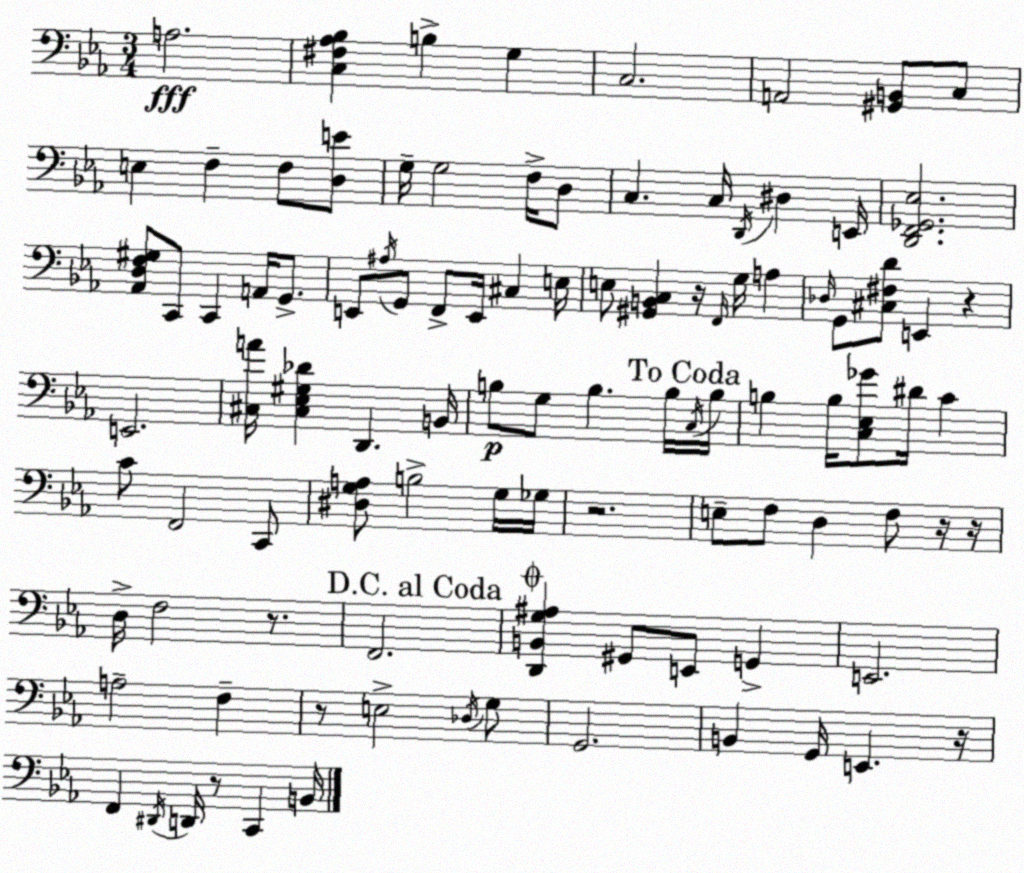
X:1
T:
M:3/4
L:1/8
K:Eb clef=bass
!fff!=A,6 | [C,^F,A,B,]2 !accent!=B,2 G,2 | C,6 | =A,,4 [^G,,=B,,] C, |
=E,2 !tenuto!F,2 F, [D,=E] | !tenuto!G,/2 G,4 !accent!F,/2 D, | C,3 C,/2 {/D,,/2} ^D,2 =E,,/2 | [D,,F,,_G,,E,]6 |
[A,,D,F,^G,] C,, C,,2 =A,,/2 !accent!=G,,3/2 | =E,, {/^A,/2} G,, !accent!F,, =E,,/2 ^C,2 =E,/2 | =E, [^G,,=B,,C,]2 z/2 {F,,/2} =G,/2 =A,2 | {_D,/2} G,, [^C,^F,=D] =E,,2 z2 |
=E,,6 | [^C,=A]/2 [^C,E,^G,_D]2 =D,,3 =B,,/2 | !p!=B, G, =B,3 =B,/2 {/C,/2} =B,/2 "^To Coda"| =B,2 =B,/2 [C,E,_G] ^D/2 C2 |
C F,,4 C,, | [^D,G,=A,] !accent!=B,4 G,/2 _G,/2 | z6 | !tenuto!=E, F, D,2 F, z/2 z/2 |
!accent!D,/2 F,4 z3/2 | F,,6 "^D.C. al Coda"| !coda![D,,=B,,G,^A,]2 ^G,, =E,, !accent!=G,,2 | =E,,6 |
!tenuto!=A,4 !tenuto!F,2 | z !accent!=E,4 {/_D,/2} G, | G,,6 | =B,,2 G,,/2 =E,,3 z/2 |
F,,2 {/^D,,/2} =D,,/2 z C,,2 =B,,/2 |]